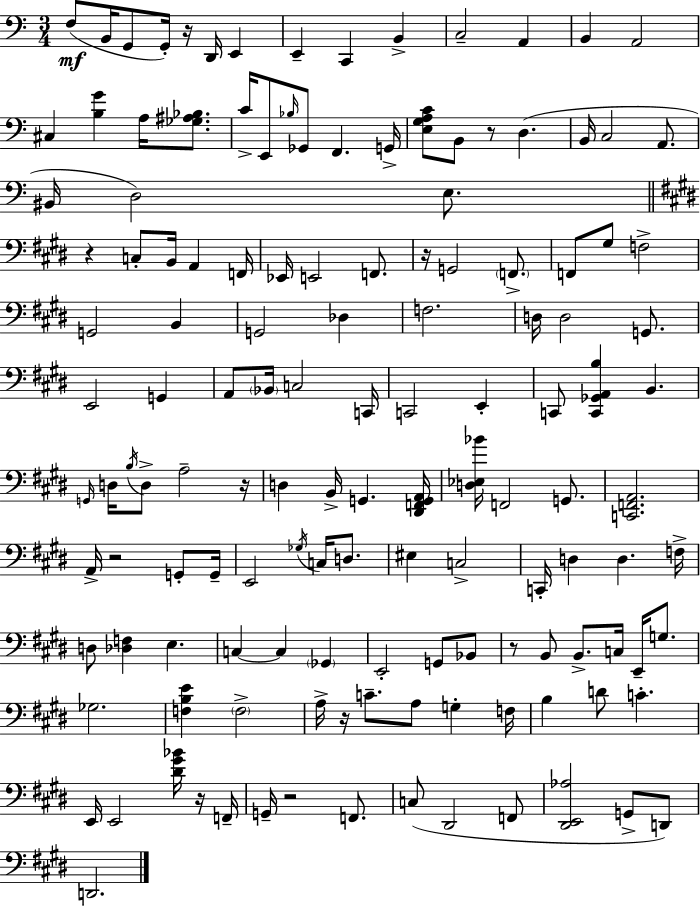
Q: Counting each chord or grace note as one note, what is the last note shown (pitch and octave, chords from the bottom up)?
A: D2